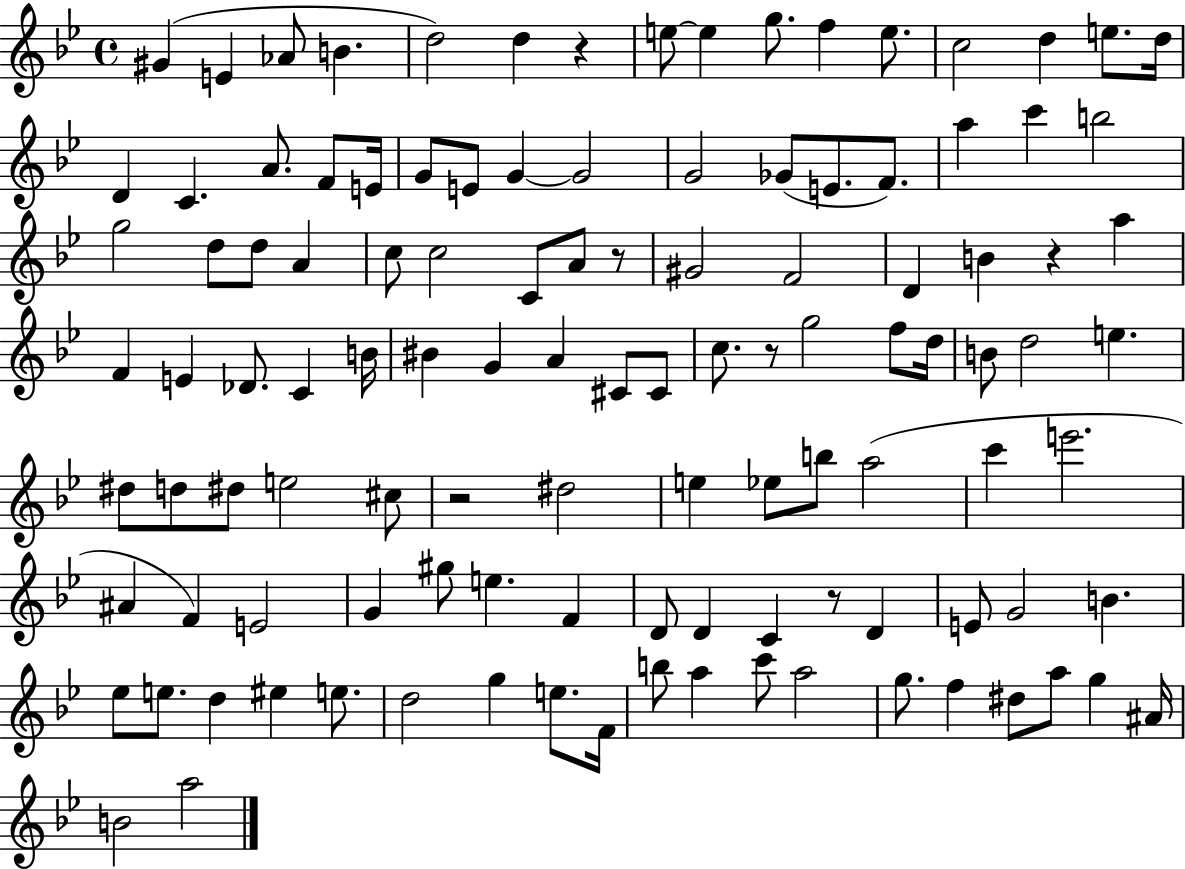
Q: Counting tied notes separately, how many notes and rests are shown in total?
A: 114